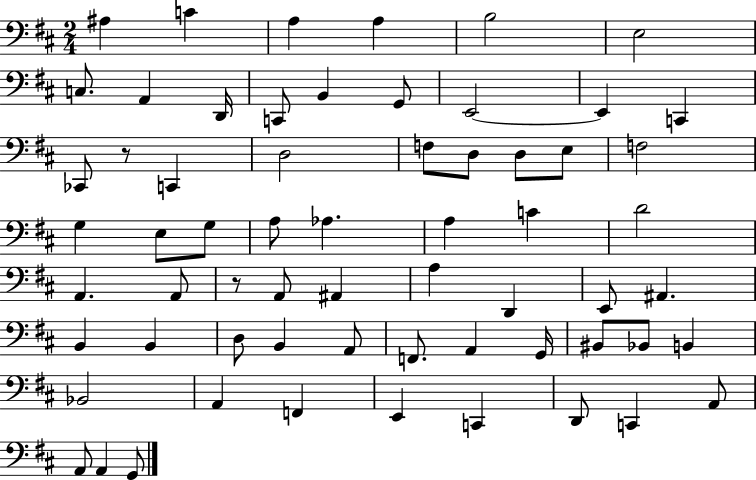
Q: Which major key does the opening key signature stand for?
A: D major